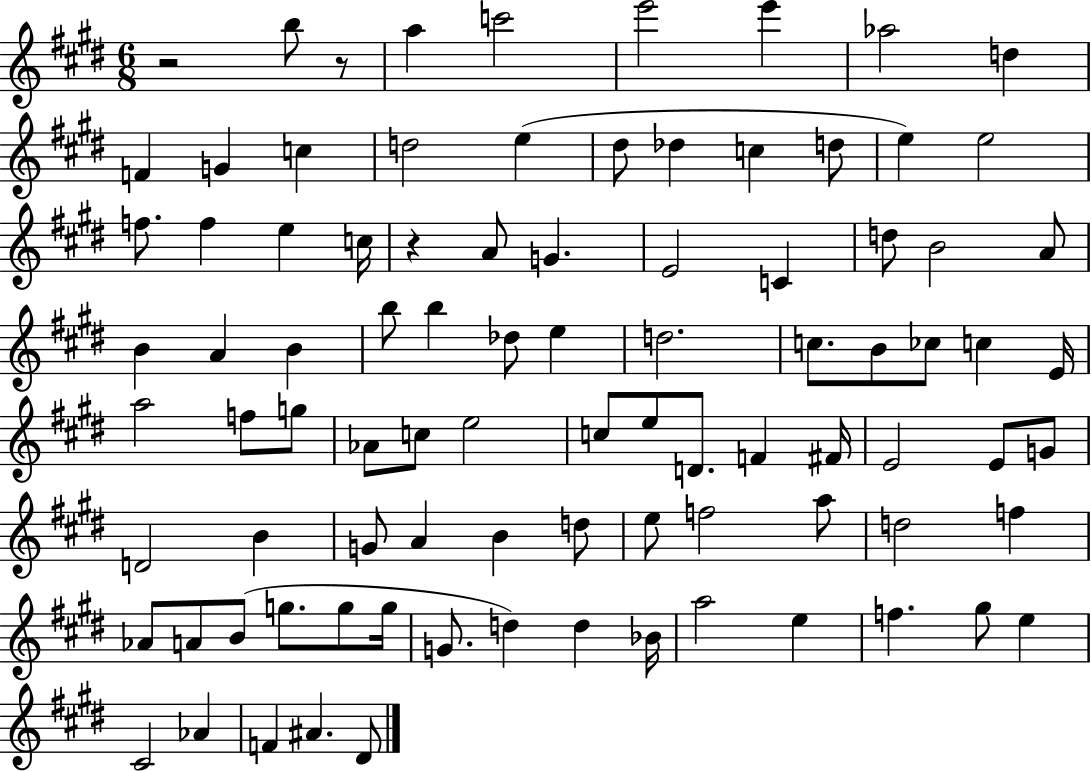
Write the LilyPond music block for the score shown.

{
  \clef treble
  \numericTimeSignature
  \time 6/8
  \key e \major
  r2 b''8 r8 | a''4 c'''2 | e'''2 e'''4 | aes''2 d''4 | \break f'4 g'4 c''4 | d''2 e''4( | dis''8 des''4 c''4 d''8 | e''4) e''2 | \break f''8. f''4 e''4 c''16 | r4 a'8 g'4. | e'2 c'4 | d''8 b'2 a'8 | \break b'4 a'4 b'4 | b''8 b''4 des''8 e''4 | d''2. | c''8. b'8 ces''8 c''4 e'16 | \break a''2 f''8 g''8 | aes'8 c''8 e''2 | c''8 e''8 d'8. f'4 fis'16 | e'2 e'8 g'8 | \break d'2 b'4 | g'8 a'4 b'4 d''8 | e''8 f''2 a''8 | d''2 f''4 | \break aes'8 a'8 b'8( g''8. g''8 g''16 | g'8. d''4) d''4 bes'16 | a''2 e''4 | f''4. gis''8 e''4 | \break cis'2 aes'4 | f'4 ais'4. dis'8 | \bar "|."
}